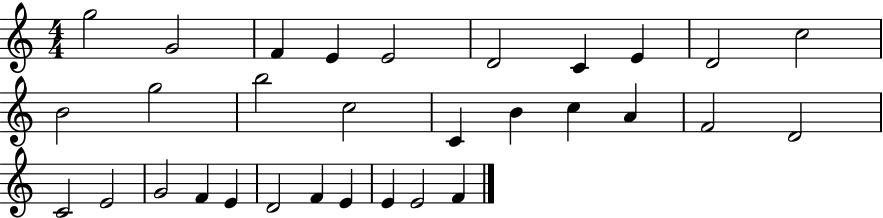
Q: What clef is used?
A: treble